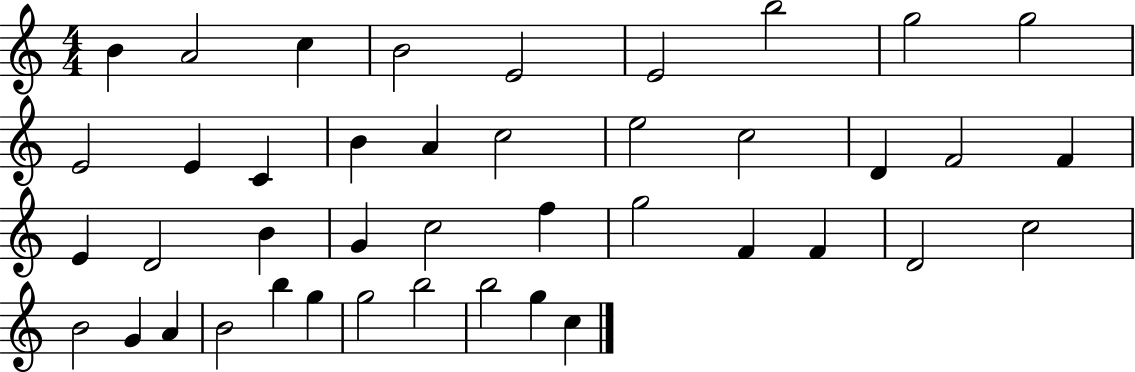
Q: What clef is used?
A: treble